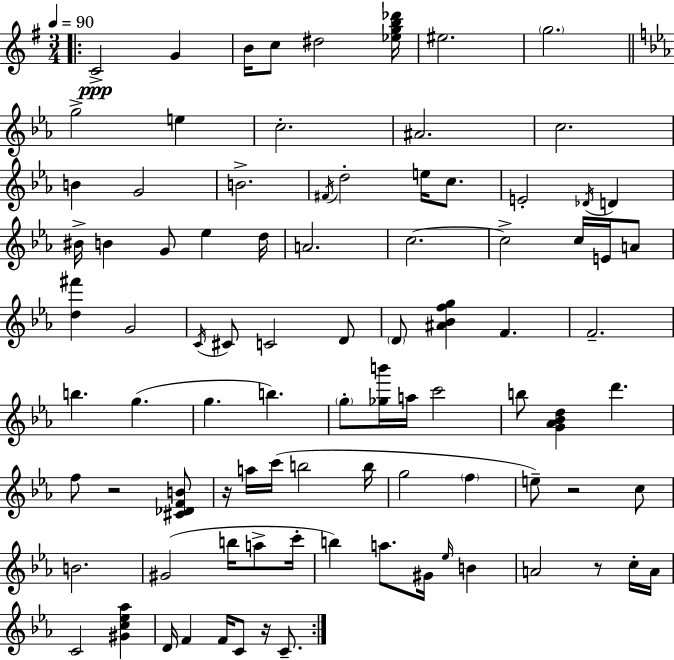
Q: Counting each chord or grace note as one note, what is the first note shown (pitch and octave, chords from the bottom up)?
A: C4